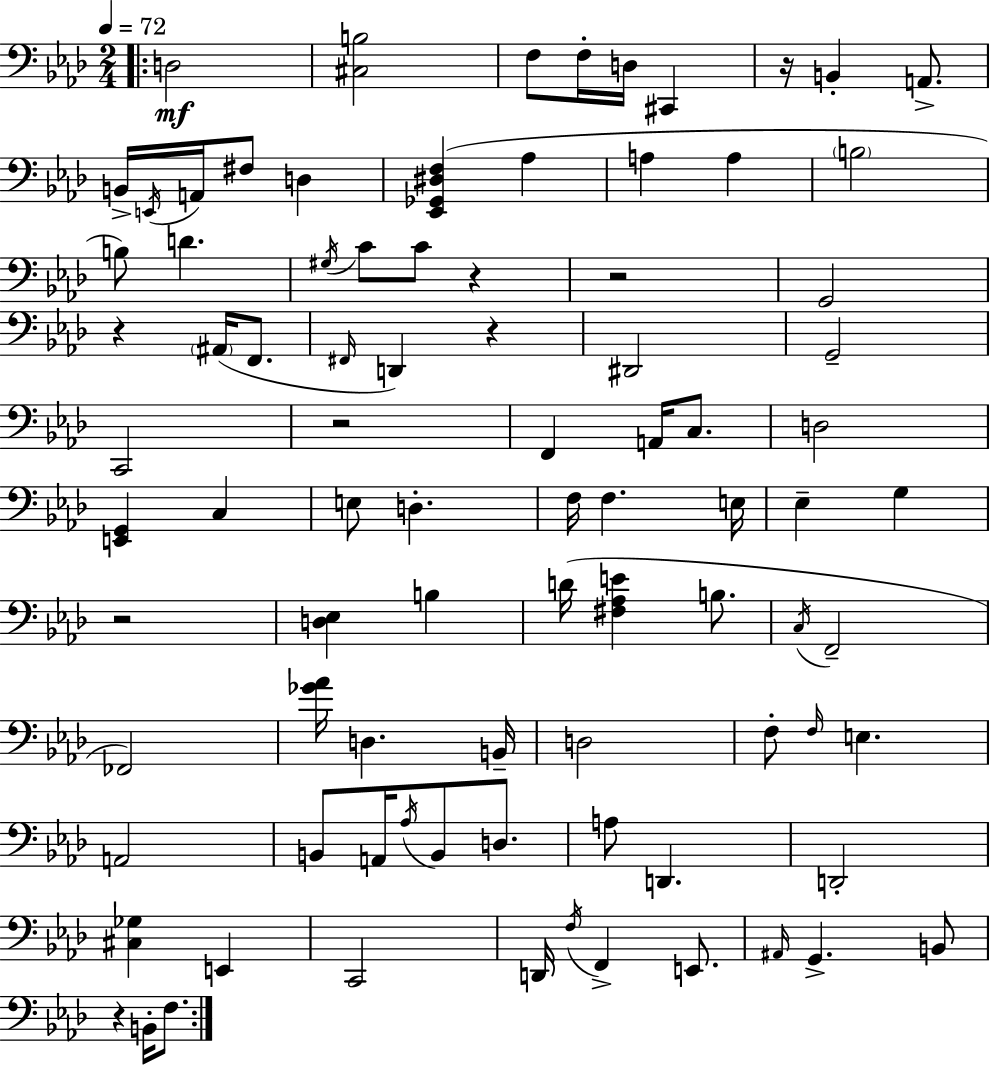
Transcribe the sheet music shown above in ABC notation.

X:1
T:
M:2/4
L:1/8
Q:1/4=72
K:Ab clef=bass
|: !mf!=D,4 | [^C,=B,]4 | F, .F,/2 =D,/2 ^C,,2 | z/2 .=B,,2 !accent!=A,,3/2 |
!accent!=B,,/2 {/=E,,/2} =A,,/2 ^F, =D,2 | ([E,,_G,,^D,F,]2 A,2 | =A,2 =A,2 | =B,4 |
=B,) =D3 | {/^G,/2} C C z2 | z4 | G,,4 |
z2 (^A,,/2 F,,3/2 | {^F,,/2} =D,,2) z2 | ^D,,4 | !tenuto!G,,4 |
C,,4 | z4 | F,,2 =A,,/2 C,3/2 | =D,4 |
[=E,,G,,]2 C,2 | =E, .=D,3 | F,/2 F,3 =E,/2 | !tenuto!E,2 G,2 |
z4 | [=D,E,]2 =B,2 | (=D/2 [^F,A,=E]2 =B,3/2 | {/C,/2} !tenuto!F,,4 |
_F,,4) | [_GA]/2 =D,3 !tenuto!=B,,/2 | =D,4 | .F, {F,/2} =E,3 |
=A,,4 | =B,, =A,,/2 {/_A,/2} =B,, =D,3/2 | =A, =D,,3 | .=D,,4 |
[^C,_G,]2 =E,,2 | C,,4 | =D,,/2 {/F,/2} !accent!F,,2 =E,,3/2 | {^A,,/2} !accent!G,,3 =B,, |
z2 .=B,,/2 F,3/2 :|